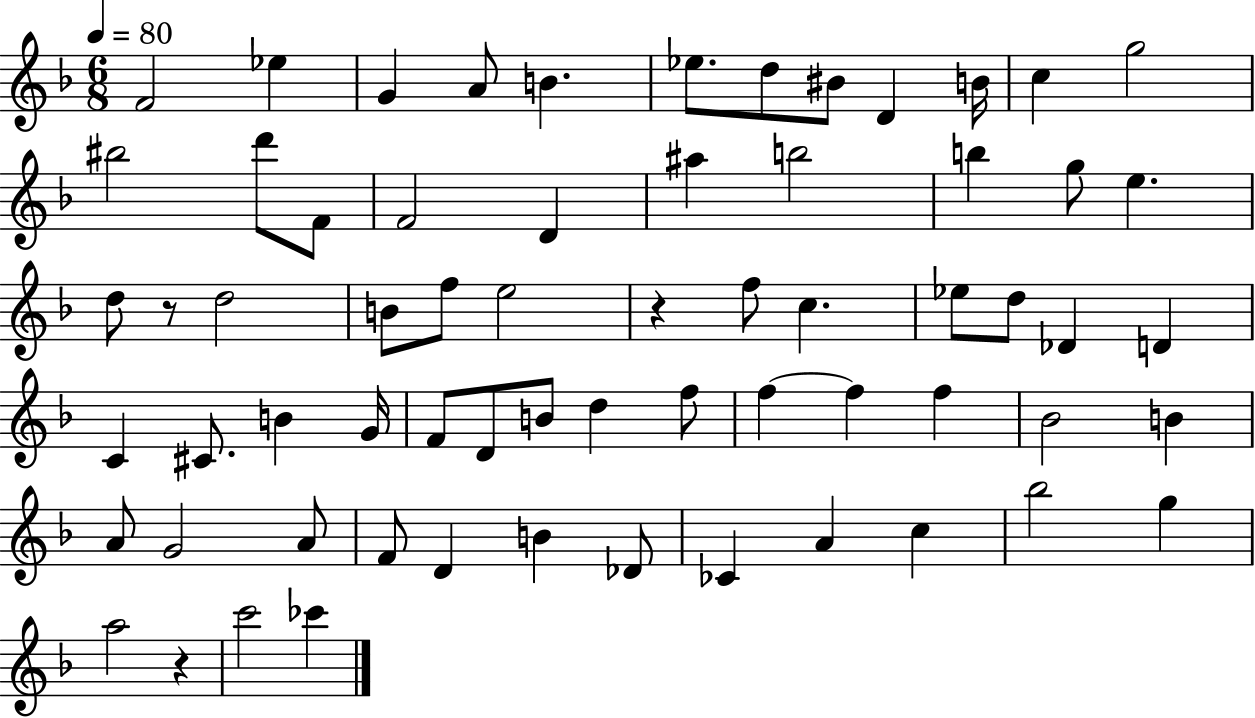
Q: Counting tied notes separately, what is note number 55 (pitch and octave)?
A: Cb4